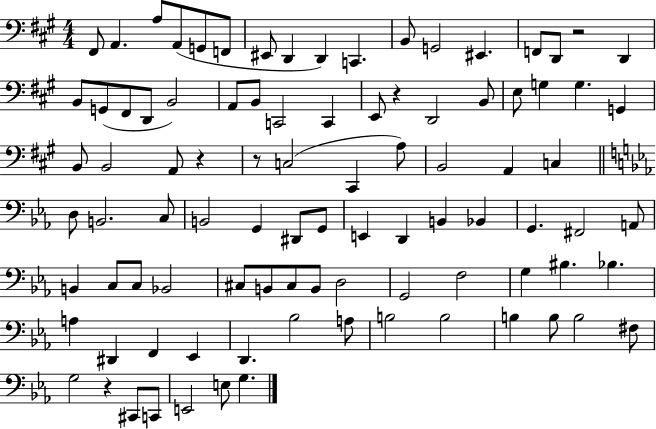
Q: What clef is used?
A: bass